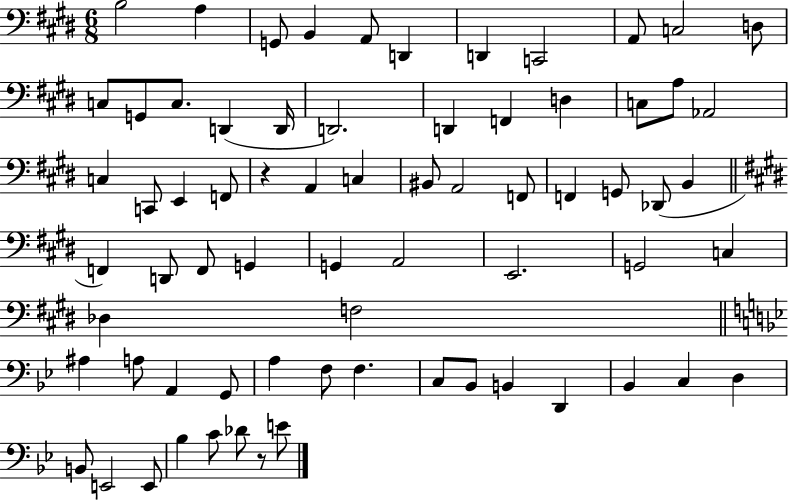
{
  \clef bass
  \numericTimeSignature
  \time 6/8
  \key e \major
  b2 a4 | g,8 b,4 a,8 d,4 | d,4 c,2 | a,8 c2 d8 | \break c8 g,8 c8. d,4( d,16 | d,2.) | d,4 f,4 d4 | c8 a8 aes,2 | \break c4 c,8 e,4 f,8 | r4 a,4 c4 | bis,8 a,2 f,8 | f,4 g,8 des,8( b,4 | \break \bar "||" \break \key e \major f,4) d,8 f,8 g,4 | g,4 a,2 | e,2. | g,2 c4 | \break des4 f2 | \bar "||" \break \key bes \major ais4 a8 a,4 g,8 | a4 f8 f4. | c8 bes,8 b,4 d,4 | bes,4 c4 d4 | \break b,8 e,2 e,8 | bes4 c'8 des'8 r8 e'8 | \bar "|."
}